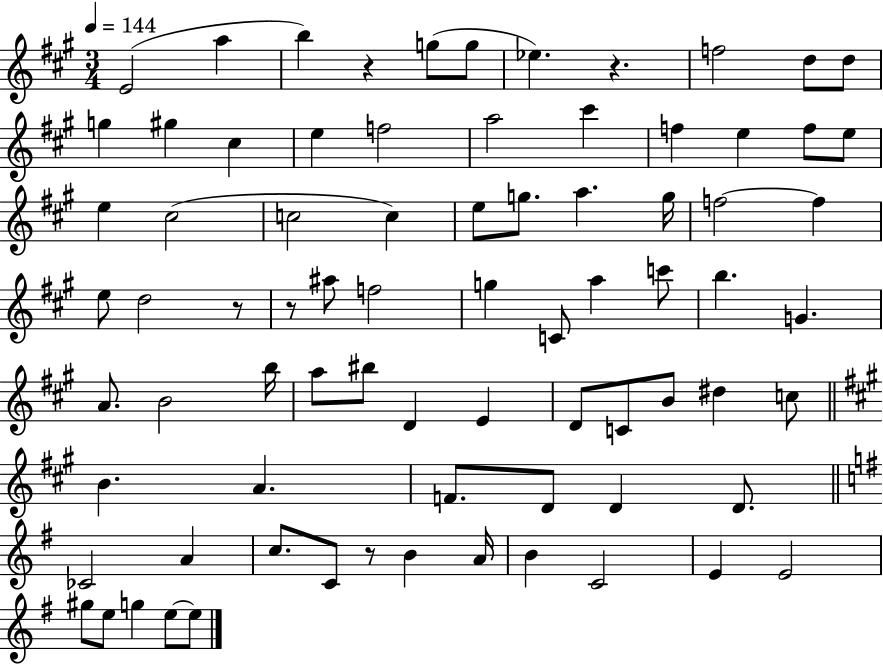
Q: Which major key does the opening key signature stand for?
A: A major